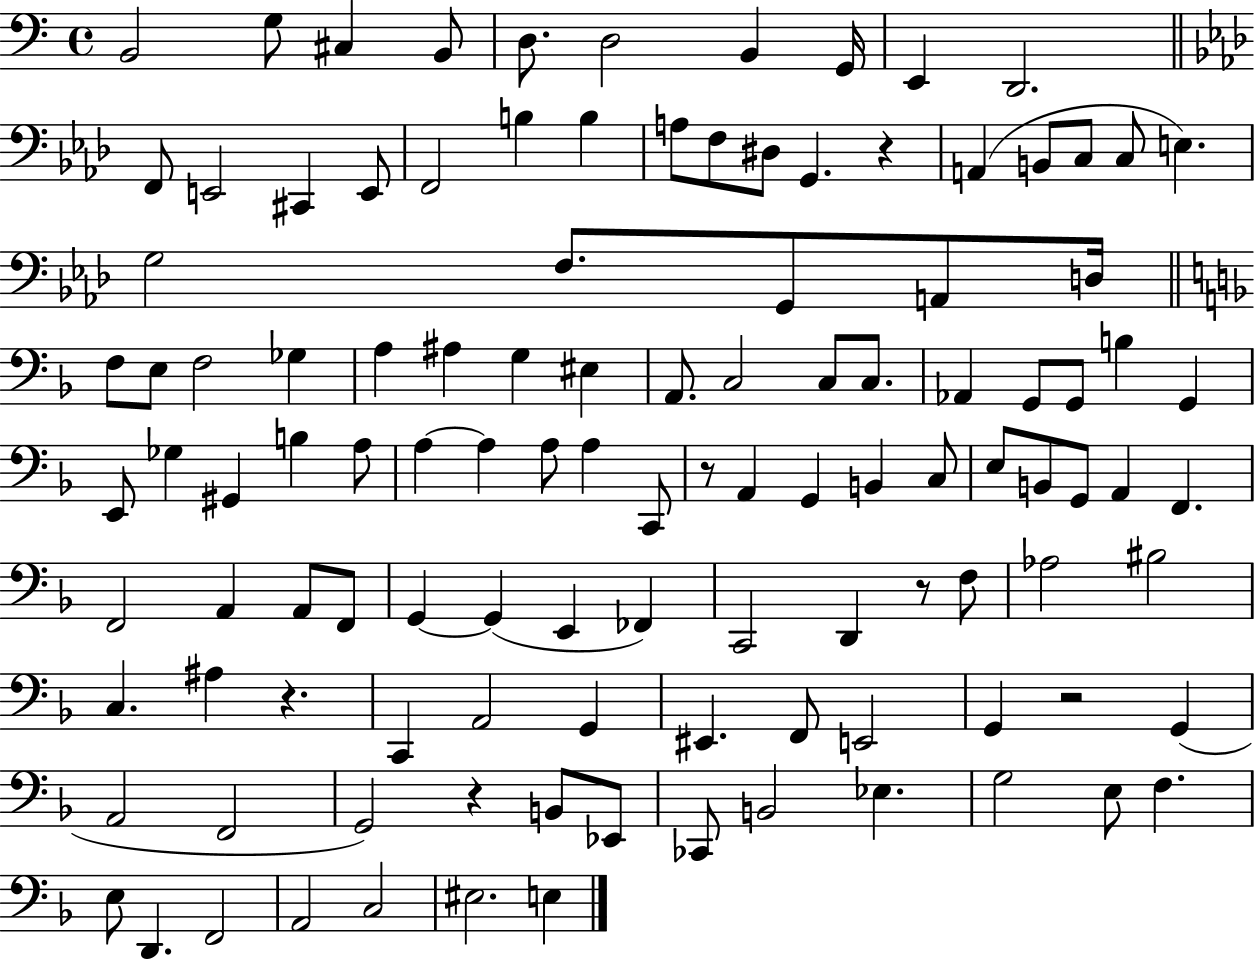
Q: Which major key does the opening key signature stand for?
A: C major